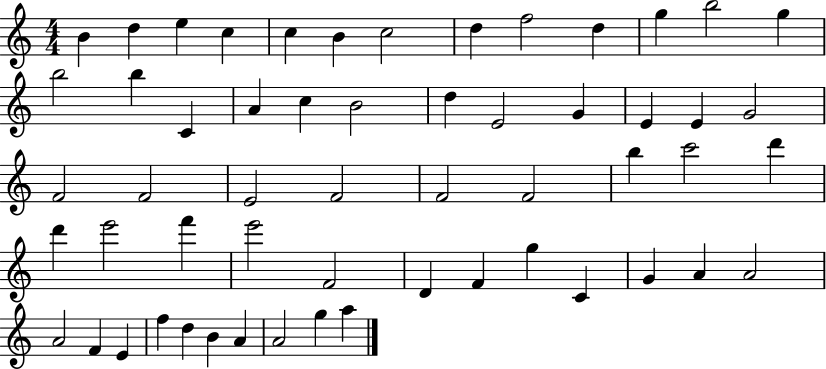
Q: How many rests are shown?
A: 0